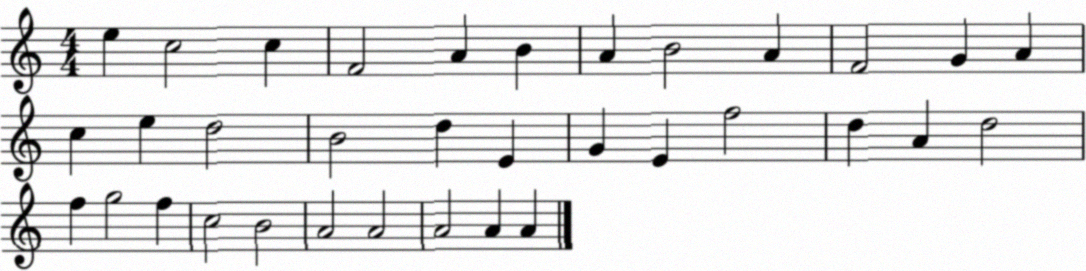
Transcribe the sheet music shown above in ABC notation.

X:1
T:
M:4/4
L:1/8
K:C
e2 c4 c2 | F4 A2 B2 | A2 B4 A2 | F4 G2 A2 |
c2 e2 d4 | B4 d2 E2 | G2 E2 f4 | d2 A2 d4 |
f2 g4 f2 | c4 B4 | A4 A4 | A4 A2 A2 |]